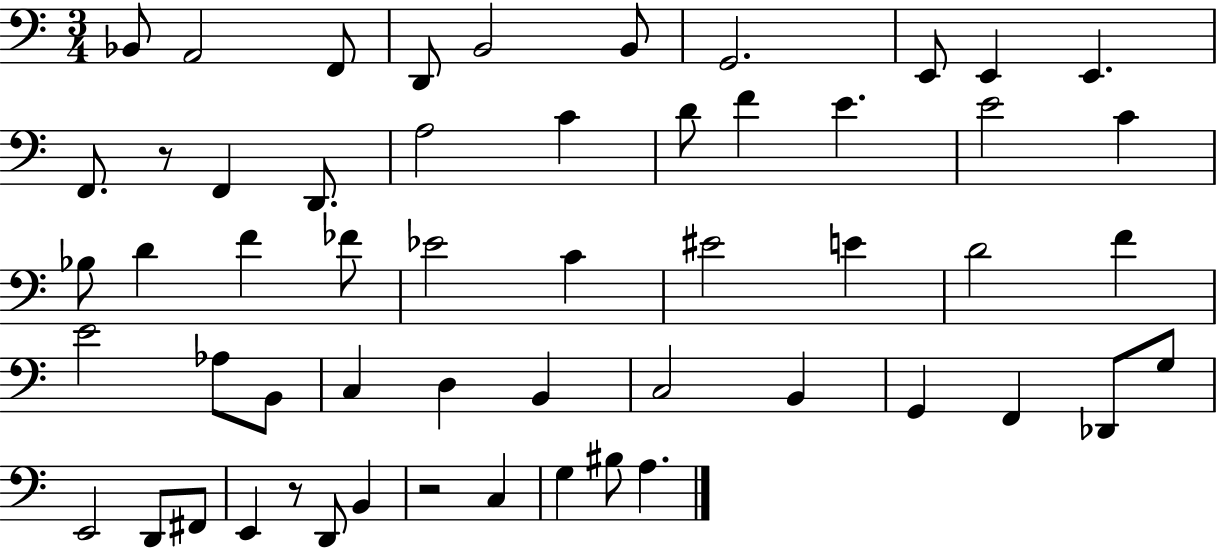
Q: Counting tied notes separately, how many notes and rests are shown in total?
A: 55